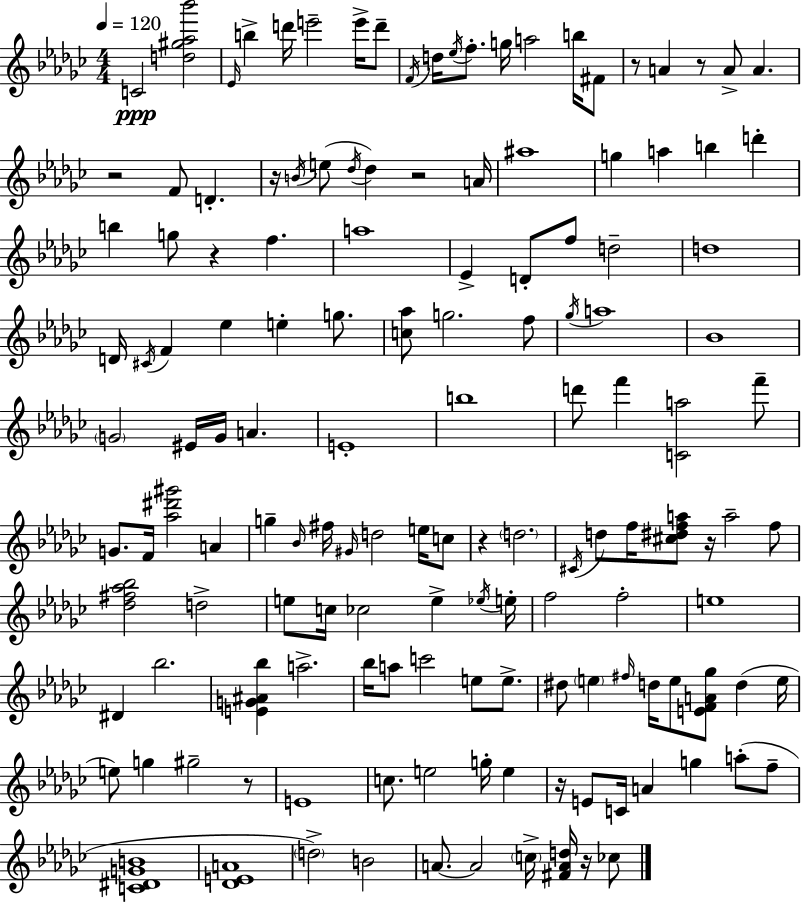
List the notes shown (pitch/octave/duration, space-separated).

C4/h [D5,G#5,Ab5,Bb6]/h {Eb4/s} B5/q D6/s E6/h E6/s D6/e {F4/s} D5/s {Eb5/s} F5/e. G5/s A5/h B5/s F#4/e R/e A4/q R/e A4/e A4/q. R/h F4/e D4/q. R/s {B4/s} E5/e {Db5/s} Db5/q R/h A4/s A#5/w G5/q A5/q B5/q D6/q B5/q G5/e R/q F5/q. A5/w Eb4/q D4/e F5/e D5/h D5/w D4/s {C#4/s} F4/q Eb5/q E5/q G5/e. [C5,Ab5]/e G5/h. F5/e {Gb5/s} A5/w Bb4/w G4/h E#4/s G4/s A4/q. E4/w B5/w D6/e F6/q [C4,A5]/h F6/e G4/e. F4/s [Ab5,D#6,G#6]/h A4/q G5/q {Bb4/s} F#5/s {G#4/s} D5/h E5/s C5/e R/q D5/h. {C#4/s} D5/e F5/s [C#5,D#5,F5,A5]/e R/s A5/h F5/e [Db5,F#5,Ab5,Bb5]/h D5/h E5/e C5/s Cb5/h E5/q {Eb5/s} E5/s F5/h F5/h E5/w D#4/q Bb5/h. [E4,G4,A#4,Bb5]/q A5/h. Bb5/s A5/e C6/h E5/e E5/e. D#5/e E5/q {F#5/s} D5/s E5/e [E4,F4,A4,Gb5]/e D5/q E5/s E5/e G5/q G#5/h R/e E4/w C5/e. E5/h G5/s E5/q R/s E4/e C4/s A4/q G5/q A5/e F5/e [C4,D#4,G4,B4]/w [Db4,E4,A4]/w D5/h B4/h A4/e. A4/h C5/s [F#4,A4,D5]/s R/s Cb5/e